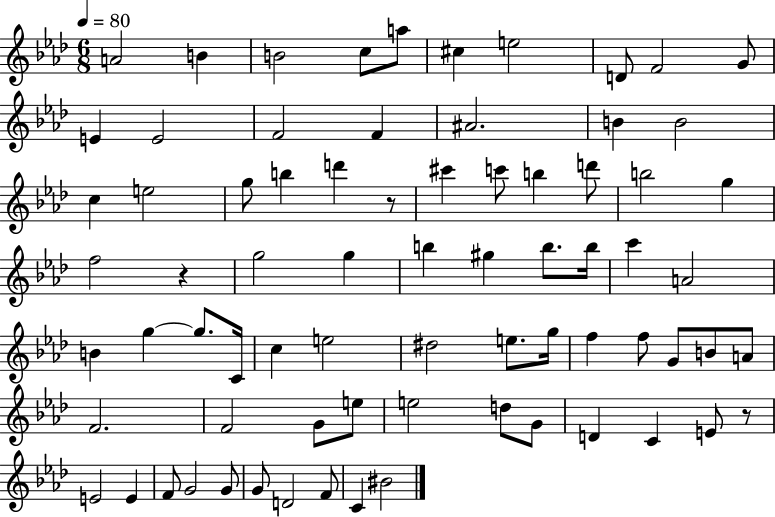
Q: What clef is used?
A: treble